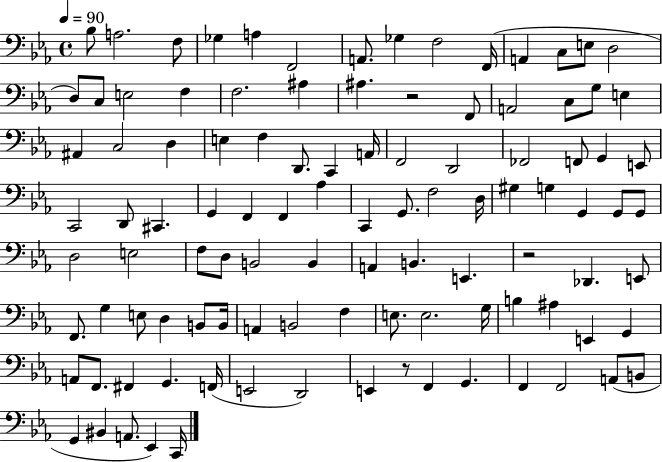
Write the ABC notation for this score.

X:1
T:
M:C
L:1/8
Q:1/4=90
K:Eb clef=bass
B, =A,6 F, | _G,2 =A,2 F,,4 | =A,,3/2 _G,2 F,4 (F,,/2 | =A,,2 C, =E, D,4 |
D,) C, =E,4 F,2 | F,6 ^A,2 | ^A,3 z4 F,, | =A,,4 C, G, =E,2 |
^A,,2 C,4 D,2 | =E,2 F,2 D,,3/2 C,,2 =A,,/2 | F,,4 D,,4 | _F,,4 =F,, G,,2 =E,, |
C,,4 D,, ^C,,3 | G,,2 F,,2 F,,2 A,2 | C,,2 G,,3/2 F,4 D,/2 | ^G,2 =G,2 =G,,2 =G,, =G,, |
D,4 =E,4 | F, D, =B,,4 =B,,2 | =A,,2 =B,,3 =E,,3 | z4 _D,,3 =E,, |
F,,3/2 G,2 =E, D,2 =B,, =B,,/2 | =A,,2 =B,,4 F,2 | =E,3/2 =E,6 G,/2 | =B,2 ^A,2 =E,,2 G,,2 |
=A,, F,,3/2 ^F,,2 G,,3 (=F,,/2 | =E,,4 D,,4) | =E,,2 z F,,2 G,,3 | F,,2 F,,4 (=A,, =B,, |
G,,2 ^B,,2 =A,,3/2 E,,2) C,,/2 |]